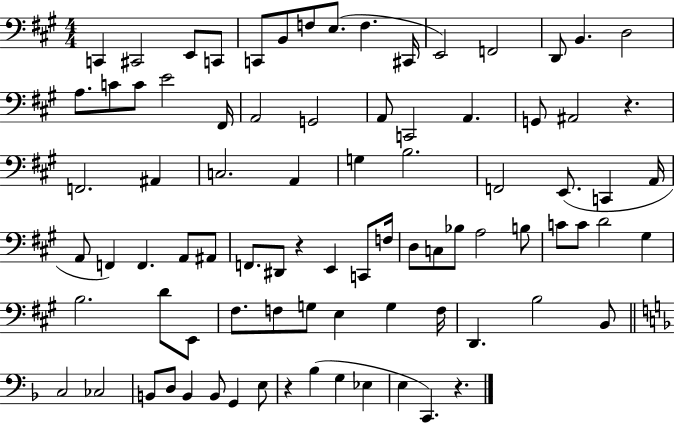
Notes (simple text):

C2/q C#2/h E2/e C2/e C2/e B2/e F3/e E3/e. F3/q. C#2/s E2/h F2/h D2/e B2/q. D3/h A3/e. C4/e C4/e E4/h F#2/s A2/h G2/h A2/e C2/h A2/q. G2/e A#2/h R/q. F2/h. A#2/q C3/h. A2/q G3/q B3/h. F2/h E2/e. C2/q A2/s A2/e F2/q F2/q. A2/e A#2/e F2/e. D#2/e R/q E2/q C2/e F3/s D3/e C3/e Bb3/e A3/h B3/e C4/e C4/e D4/h G#3/q B3/h. D4/e E2/e F#3/e. F3/e G3/e E3/q G3/q F3/s D2/q. B3/h B2/e C3/h Cb3/h B2/e D3/e B2/q B2/e G2/q E3/e R/q Bb3/q G3/q Eb3/q E3/q C2/q. R/q.